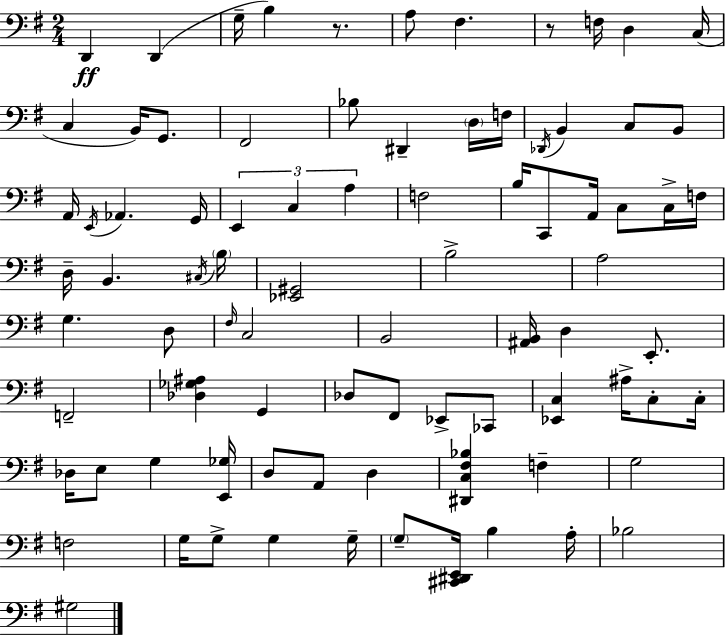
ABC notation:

X:1
T:
M:2/4
L:1/8
K:G clef=bass
!ff!D,,2 (D,,2 | !tenuto!G,/2 B,2) z3/2 | A, F,3 | z =F,/2 D,2 (C,/2 |
C,2 B,,/2) G,,3/2 | F,,4 | _B, !tenuto!^D,,2 =D,/2 =F,/2 | {/_D,,/2} B,,2 C, B,, |
A,,/2 {/E,,/2} _A,,3 G,,/2 | (3E,,2 C,2 A,2 | =F,4 | B,/2 C,, A,,/2 C, !accent!C,/2 =F,/2 |
!tenuto!D,/2 B,,3 {/^C,/2} B,/2 | [_E,,^G,,]4 | !accent!B,4 | A,4 |
G,3 D, | {F,/2} C,4 | B,,4 | [^A,,B,,]/2 D,2 .E,,3/2 |
!tenuto!=F,,4 | [_D,_G,^A,]2 =G,,2 | _D, F,, !accent!_E,, _C,, | [_E,,C,]2 !accent!^A,/2 .C, .C,/2 |
_D,/2 E, G,2 [E,,_G,]/2 | D, A,, D,2 | [^D,,C,F,_B,]2 !tenuto!=F,2 | G,4 |
=F,4 | G,/2 !accent!G, G,2 !tenuto!G,/2 | !tenuto!G, [^C,,^D,,E,,]/2 B,2 .A,/2 | _B,4 |
^G,4 |]